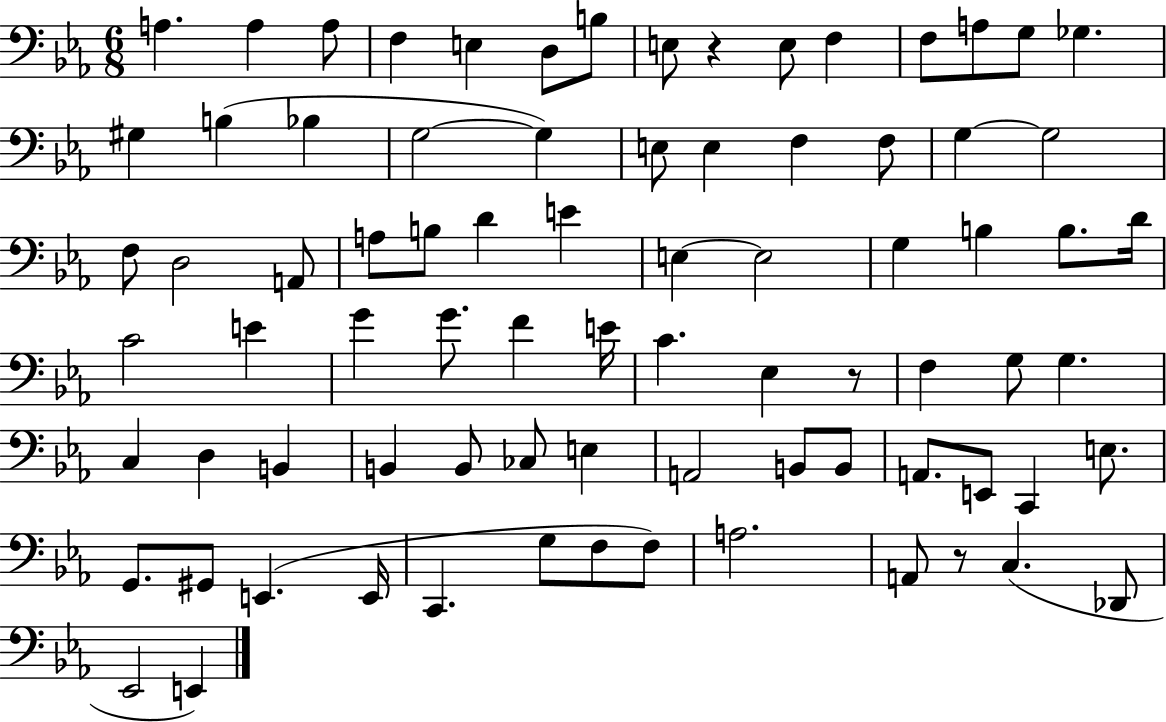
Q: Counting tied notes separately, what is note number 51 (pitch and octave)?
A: D3